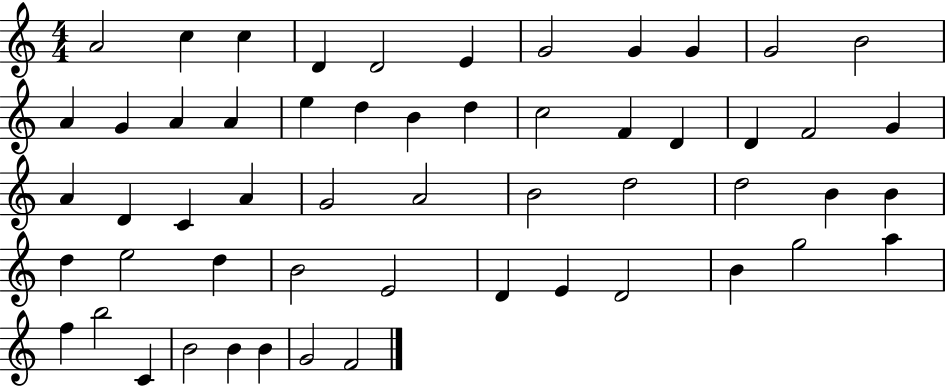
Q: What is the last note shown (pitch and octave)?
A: F4